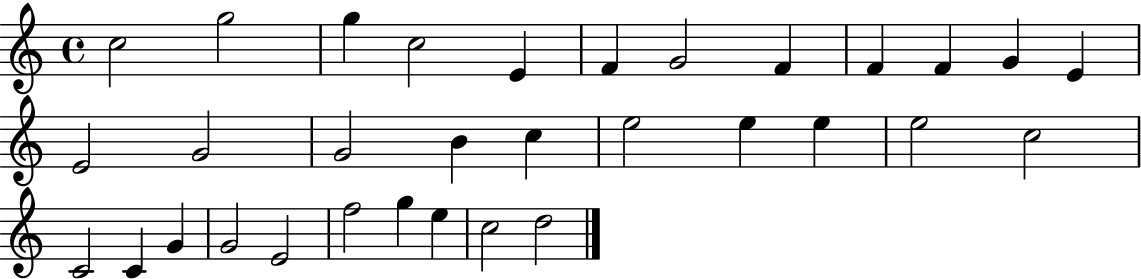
{
  \clef treble
  \time 4/4
  \defaultTimeSignature
  \key c \major
  c''2 g''2 | g''4 c''2 e'4 | f'4 g'2 f'4 | f'4 f'4 g'4 e'4 | \break e'2 g'2 | g'2 b'4 c''4 | e''2 e''4 e''4 | e''2 c''2 | \break c'2 c'4 g'4 | g'2 e'2 | f''2 g''4 e''4 | c''2 d''2 | \break \bar "|."
}